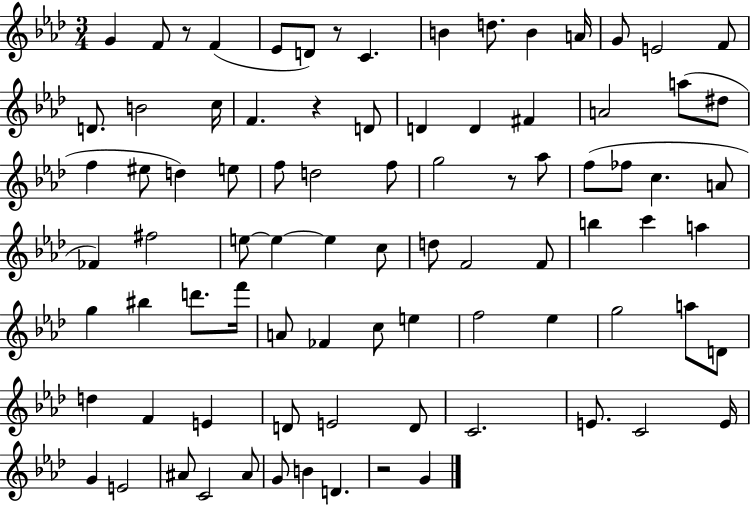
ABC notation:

X:1
T:
M:3/4
L:1/8
K:Ab
G2 F z (F2 | E =D) z C3 | =B2 =d3/2 =B2 =A/2 | G =E4 F |
=D3/2 =B4 c/2 | F3 z2 =D | =D2 =D2 ^F2 | =A4 (=a ^d |
f2 ^e =d2) =e | f =d4 f | g4 z a | (f _f c3 =A |
_F2) ^f4 | =e- =e2- =e2 c | =d F4 F | =b2 c'2 =a2 |
g2 ^b2 =d'3/2 f'/2 | =A _F2 c =e2 | f4 e2 | g4 =a =D |
=d2 F2 =E2 | =D =E4 =D | C6 | =E3/2 C4 =E/2 |
G2 =E4 | ^A C4 ^A | G =B2 =D3 | z4 G2 |]